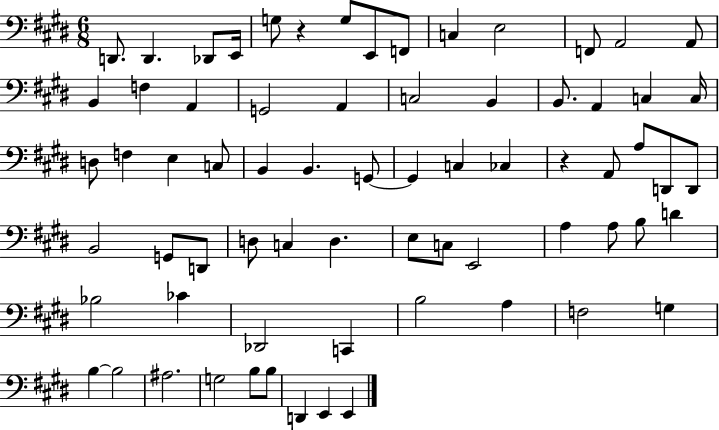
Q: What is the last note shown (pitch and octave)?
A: E2